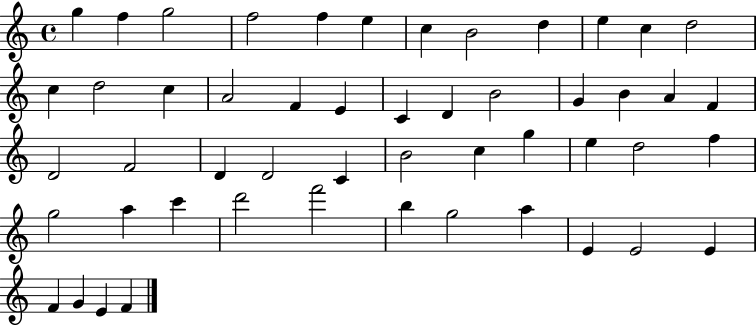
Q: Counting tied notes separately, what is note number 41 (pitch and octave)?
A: F6